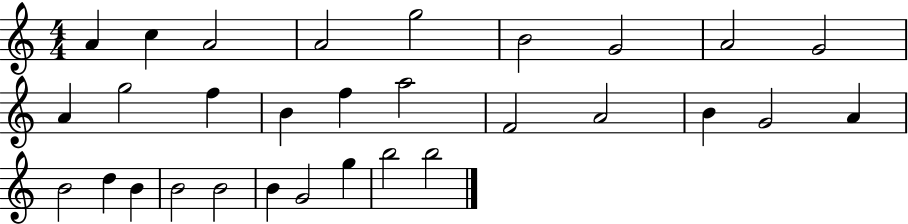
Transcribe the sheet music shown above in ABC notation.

X:1
T:
M:4/4
L:1/8
K:C
A2 c2 A4 | A4 g4 | B4 G4 | A4 G4 |
A2 g4 f2 | B2 f2 a4 | F4 A4 | B2 G4 A2 |
B4 d2 B2 | B4 B4 | B2 G4 g2 | b4 b4 |]